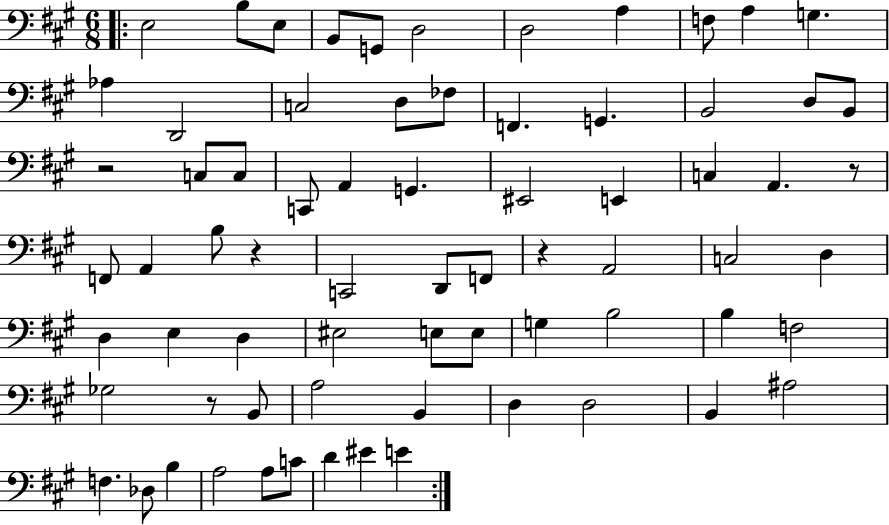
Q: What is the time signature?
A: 6/8